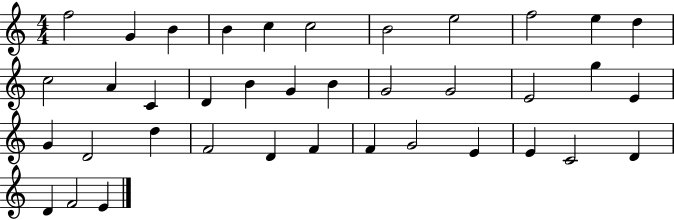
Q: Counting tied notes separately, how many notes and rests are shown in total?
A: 38